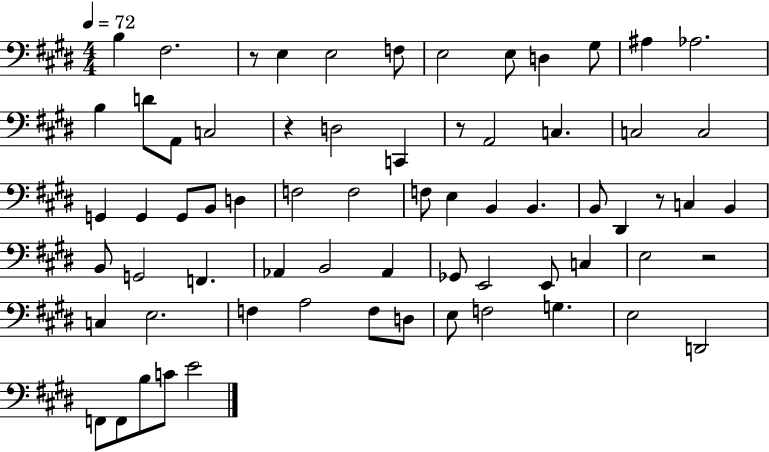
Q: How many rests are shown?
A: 5